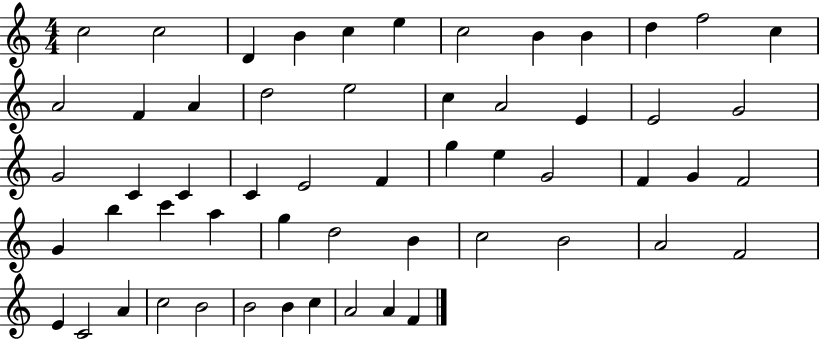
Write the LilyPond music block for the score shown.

{
  \clef treble
  \numericTimeSignature
  \time 4/4
  \key c \major
  c''2 c''2 | d'4 b'4 c''4 e''4 | c''2 b'4 b'4 | d''4 f''2 c''4 | \break a'2 f'4 a'4 | d''2 e''2 | c''4 a'2 e'4 | e'2 g'2 | \break g'2 c'4 c'4 | c'4 e'2 f'4 | g''4 e''4 g'2 | f'4 g'4 f'2 | \break g'4 b''4 c'''4 a''4 | g''4 d''2 b'4 | c''2 b'2 | a'2 f'2 | \break e'4 c'2 a'4 | c''2 b'2 | b'2 b'4 c''4 | a'2 a'4 f'4 | \break \bar "|."
}